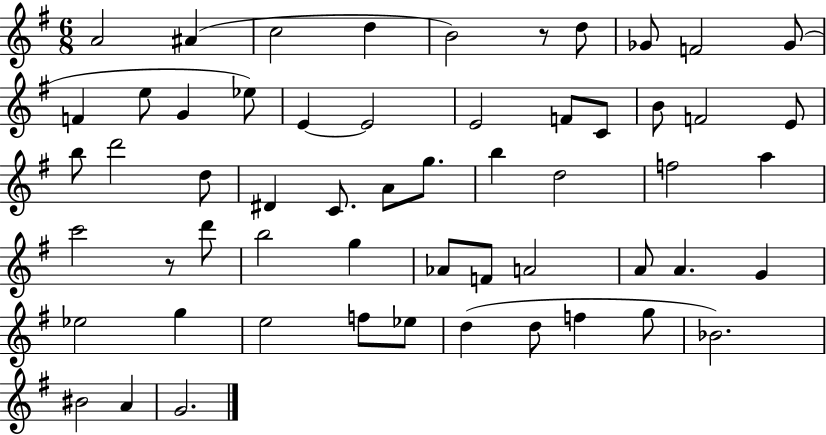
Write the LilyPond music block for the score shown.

{
  \clef treble
  \numericTimeSignature
  \time 6/8
  \key g \major
  a'2 ais'4( | c''2 d''4 | b'2) r8 d''8 | ges'8 f'2 ges'8( | \break f'4 e''8 g'4 ees''8) | e'4~ e'2 | e'2 f'8 c'8 | b'8 f'2 e'8 | \break b''8 d'''2 d''8 | dis'4 c'8. a'8 g''8. | b''4 d''2 | f''2 a''4 | \break c'''2 r8 d'''8 | b''2 g''4 | aes'8 f'8 a'2 | a'8 a'4. g'4 | \break ees''2 g''4 | e''2 f''8 ees''8 | d''4( d''8 f''4 g''8 | bes'2.) | \break bis'2 a'4 | g'2. | \bar "|."
}